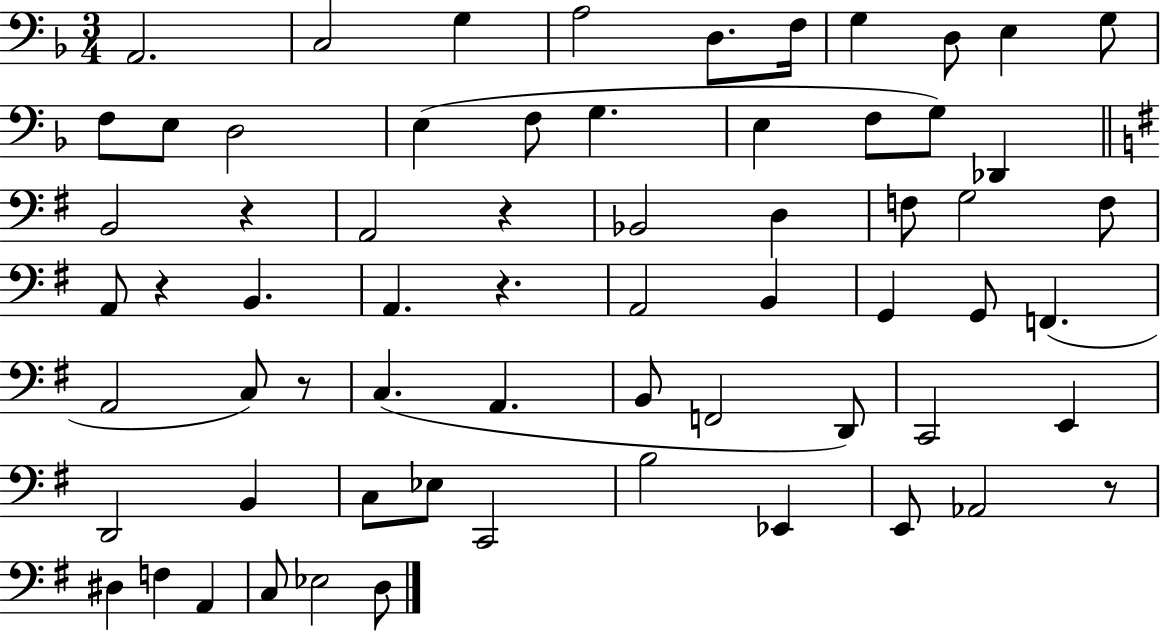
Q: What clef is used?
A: bass